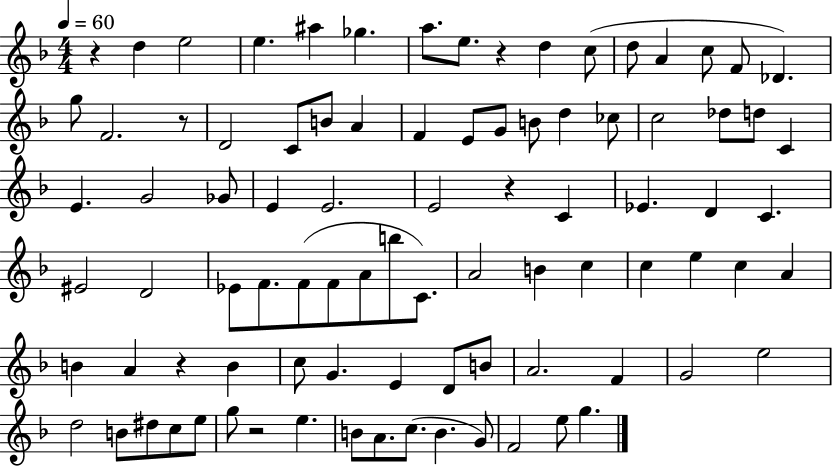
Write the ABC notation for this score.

X:1
T:
M:4/4
L:1/8
Q:1/4=60
K:F
z2 d2 e4 | e3 ^a2 _g3 | a3/2 e3/2 z2 d2 (c | d A2 c F _D3) |
g F6 z | D4 C =B A2 | F2 E G =B d2 _c | c4 _d =d C2 |
E3 G4 _G | E2 E6 | E4 z2 C2 | _E3 D2 C3 |
^E4 D4 | _E F3/2 (F F A =b C3/2) | A4 =B2 c2 | c2 e2 c2 A2 |
=B2 A2 z2 =B2 | c G3 E2 D =B | A6 F2 | G4 e4 |
d4 =B ^d c e | g z4 e3 | =B A3/2 (c3/2 =B3 G) | F4 e g3 |]